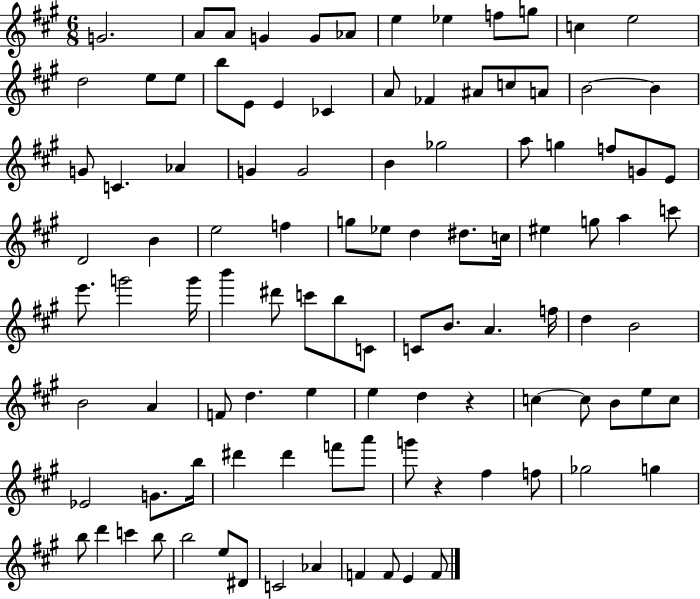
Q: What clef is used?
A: treble